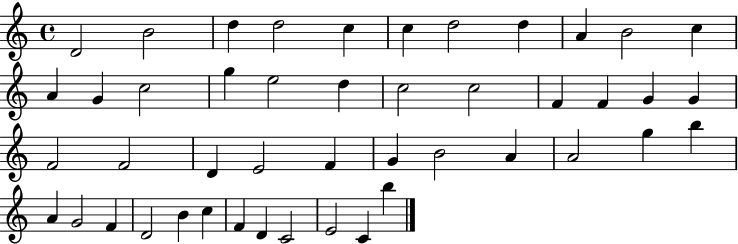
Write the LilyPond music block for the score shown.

{
  \clef treble
  \time 4/4
  \defaultTimeSignature
  \key c \major
  d'2 b'2 | d''4 d''2 c''4 | c''4 d''2 d''4 | a'4 b'2 c''4 | \break a'4 g'4 c''2 | g''4 e''2 d''4 | c''2 c''2 | f'4 f'4 g'4 g'4 | \break f'2 f'2 | d'4 e'2 f'4 | g'4 b'2 a'4 | a'2 g''4 b''4 | \break a'4 g'2 f'4 | d'2 b'4 c''4 | f'4 d'4 c'2 | e'2 c'4 b''4 | \break \bar "|."
}